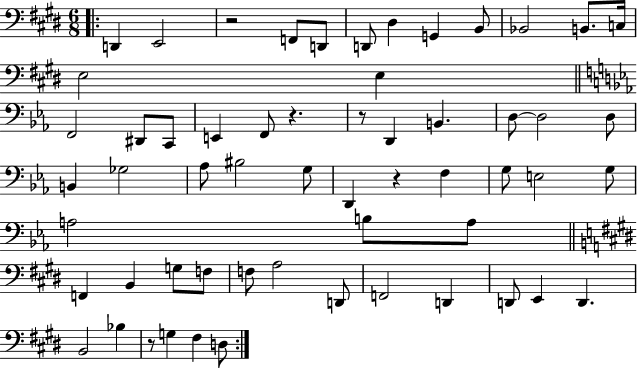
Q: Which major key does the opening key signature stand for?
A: E major